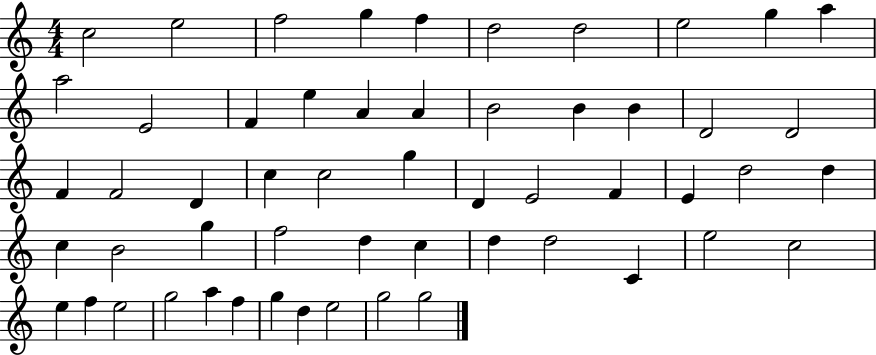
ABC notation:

X:1
T:
M:4/4
L:1/8
K:C
c4 e4 | f4 g2 f2 | d4 d4 | e4 g2 a2 |
a4 E4 | F2 e2 A2 A2 | B4 B2 B2 | D4 D4 |
F2 F4 D2 | c2 c4 g2 | D2 E4 F2 | E2 d4 d2 |
c2 B4 g2 | f4 d2 c2 | d2 d4 C2 | e4 c4 |
e2 f2 e4 | g4 a2 f2 | g2 d2 e4 | g4 g4 |]